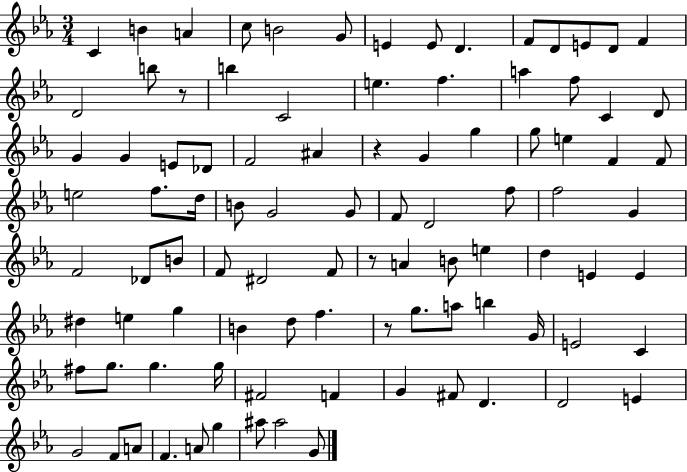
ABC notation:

X:1
T:
M:3/4
L:1/8
K:Eb
C2 =B2 =A2 | c =B4 G | =E2 =E D3 | F D =E D F2 |
D4 =b z | =b2 C4 | =e3 f3 | =a2 f C2 D |
G2 G2 =E _D | F4 ^A2 | z2 G2 g2 | g =e2 F2 F |
=e4 f3/2 d/2 | =B G4 G | F D4 f | f4 G2 |
F4 _D =B | F ^D4 F | z =A2 =B =e2 | d2 =E2 =E2 |
^d2 =e2 g2 | =B2 d f3 | z g3/2 =a =b2 G/2 | =E4 C2 |
^f g3/2 g3 g/2 | ^F4 =F2 | G2 ^F D3 | D4 =E2 |
G4 F =A | F3 =A g2 | ^a ^a4 G |]